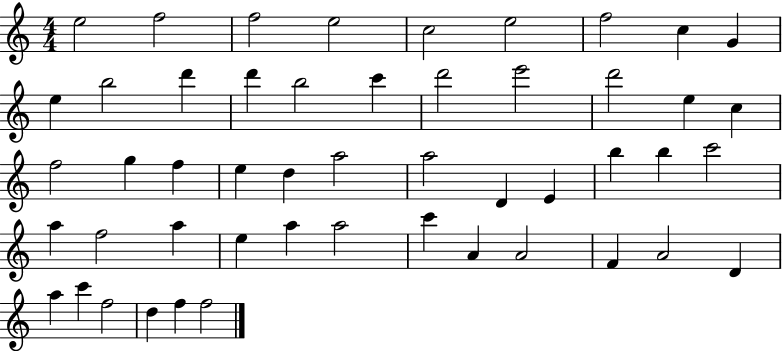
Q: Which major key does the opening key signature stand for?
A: C major